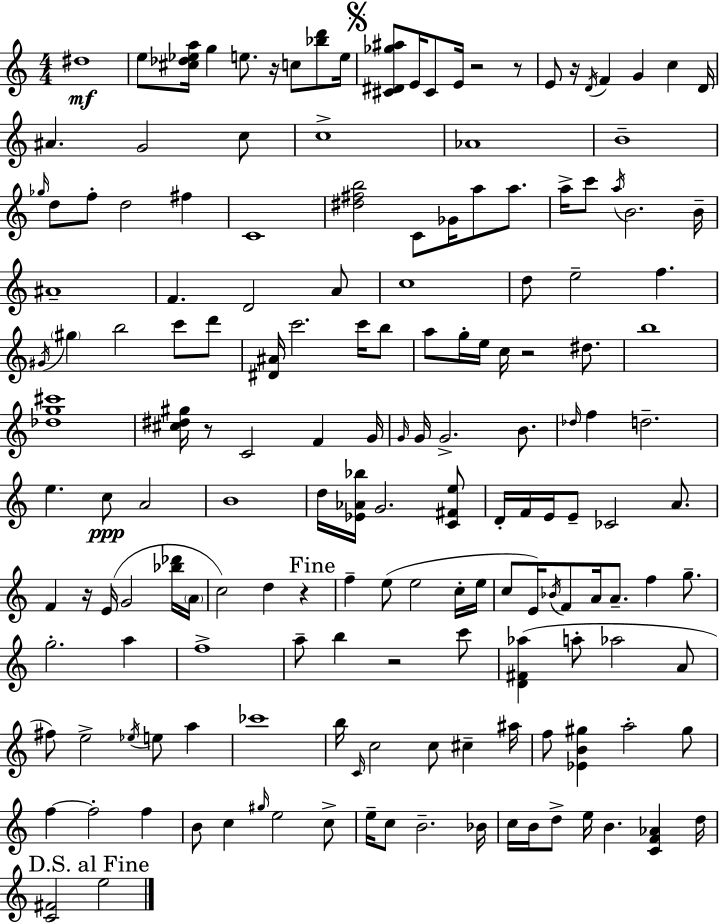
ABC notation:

X:1
T:
M:4/4
L:1/8
K:Am
!mf!^d8 | e [^c_d_ea]/2 g2 =e3/2 z/2 =c [_b=d'] =e/2 !segno!| [^C^D_g^a] E/2 ^C E/2 z4 z | E z/2 {/D/2} F2 G2 c2 D/2 |
^A3 G4 c | !accent!c8 | _A8 | !tenuto!B8 |
{_g/2} d .f d4 ^f2 | C8 | [^d^fb]4 C _G/2 a a3/2 | !accent!a/2 c' {/a/2} B6 !tenuto!B/2 |
!tenuto!^A8 | F3 D4 A | c8 | d !tenuto!e4 f3 |
{/^G/2} ^g2 b4 c' d' | [^D^A]/2 c'6 c'/2 b | a .g/2 e/2 c/2 z4 ^d3/2 | b8 |
[_dg^c']8 | [^c^d^g]/2 z =C4 F2 =G/2 | {G/2} G/2 !accent!G6 B3/2 | {_d/2} f2 !tenuto!=d6 |
e3 !ppp!c A4 | B8 | d/2 [_E_A_b]/2 G6 [C^F=e] | .D/2 F/2 E/2 !tenuto!E _C4 A3/2 |
F2 z/2 (E/2 G4 [_b_d']/2 A/2 | c4) d2 z2 "^Fine"| !tenuto!f2 (e e4 .c/2 e/2 | c E/2) {/_B/2} F A/2 !tenuto!A3/2 f2 !tenuto!g3/2 |
.g6 a2 | !accent!f8 | !tenuto!a b2 z4 c' | ([D^F_a]2 .=a _a4 =A |
^f) !accent!e4 {/_e/2} =e a2 | _c'8 | b/2 {C/2} c4 c !tenuto!^c2 ^a/2 | f [_EB^g]2 .a4 ^g |
f2- .f4 f2 | B c2 {^g/2} e4 !accent!c | !tenuto!e/2 c !tenuto!B6 _B/2 | c/2 B/2 !accent!d e/2 B3 [CF_A]2 d/2 |
[C^F]4 e4 "^D.S. al Fine"|]